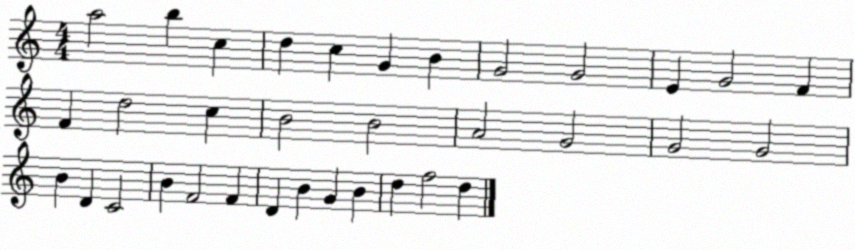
X:1
T:
M:4/4
L:1/8
K:C
a4 b2 c2 | d2 c2 G2 B2 | G4 G4 | E2 G4 F2 |
F2 d4 c2 | B4 B4 | A4 G4 | G4 G4 |
B2 D2 C4 | B2 F4 F2 | D2 B2 G2 B2 | d2 f4 d2 |]